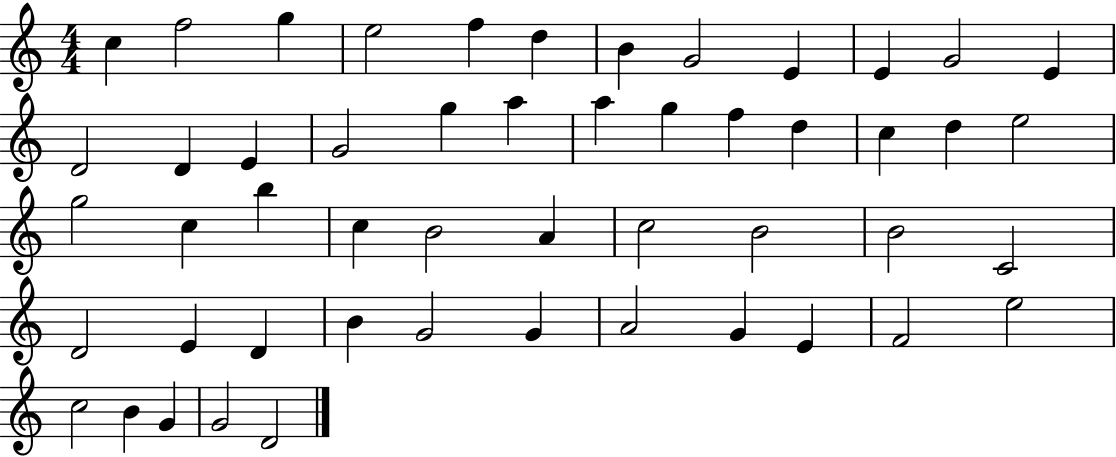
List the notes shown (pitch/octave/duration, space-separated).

C5/q F5/h G5/q E5/h F5/q D5/q B4/q G4/h E4/q E4/q G4/h E4/q D4/h D4/q E4/q G4/h G5/q A5/q A5/q G5/q F5/q D5/q C5/q D5/q E5/h G5/h C5/q B5/q C5/q B4/h A4/q C5/h B4/h B4/h C4/h D4/h E4/q D4/q B4/q G4/h G4/q A4/h G4/q E4/q F4/h E5/h C5/h B4/q G4/q G4/h D4/h